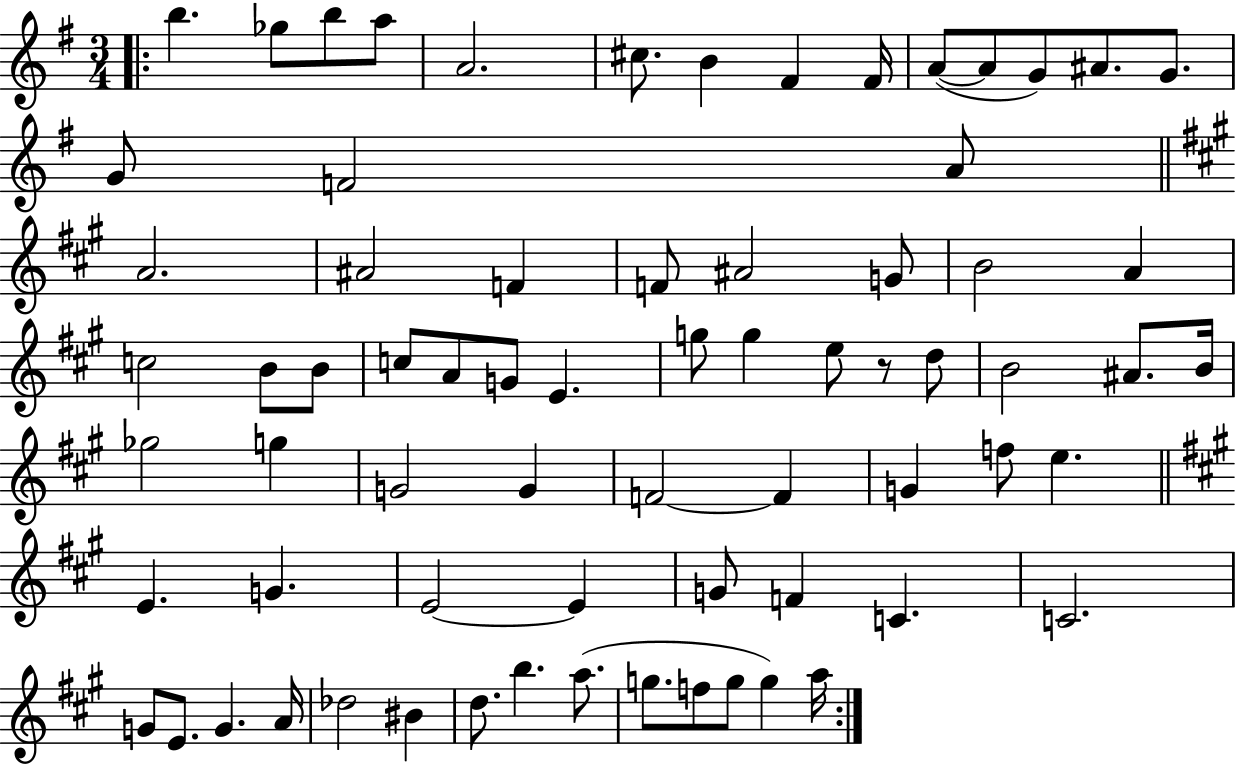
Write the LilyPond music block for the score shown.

{
  \clef treble
  \numericTimeSignature
  \time 3/4
  \key g \major
  \repeat volta 2 { \bar ".|:" b''4. ges''8 b''8 a''8 | a'2. | cis''8. b'4 fis'4 fis'16 | a'8~( a'8 g'8) ais'8. g'8. | \break g'8 f'2 a'8 | \bar "||" \break \key a \major a'2. | ais'2 f'4 | f'8 ais'2 g'8 | b'2 a'4 | \break c''2 b'8 b'8 | c''8 a'8 g'8 e'4. | g''8 g''4 e''8 r8 d''8 | b'2 ais'8. b'16 | \break ges''2 g''4 | g'2 g'4 | f'2~ f'4 | g'4 f''8 e''4. | \break \bar "||" \break \key a \major e'4. g'4. | e'2~ e'4 | g'8 f'4 c'4. | c'2. | \break g'8 e'8. g'4. a'16 | des''2 bis'4 | d''8. b''4. a''8.( | g''8. f''8 g''8 g''4) a''16 | \break }
}